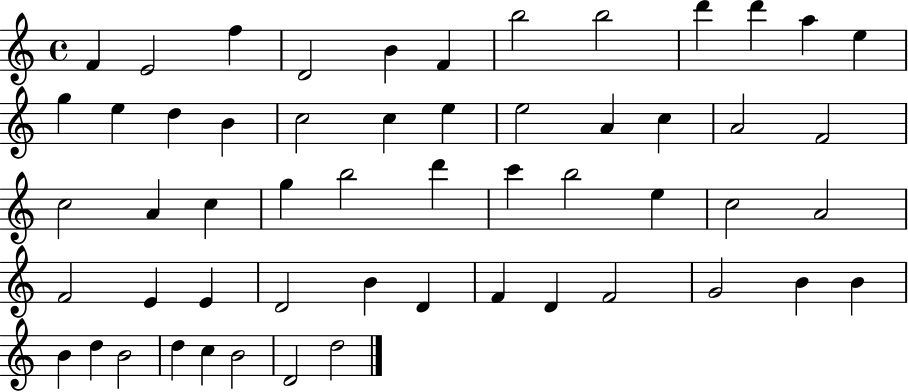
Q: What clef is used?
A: treble